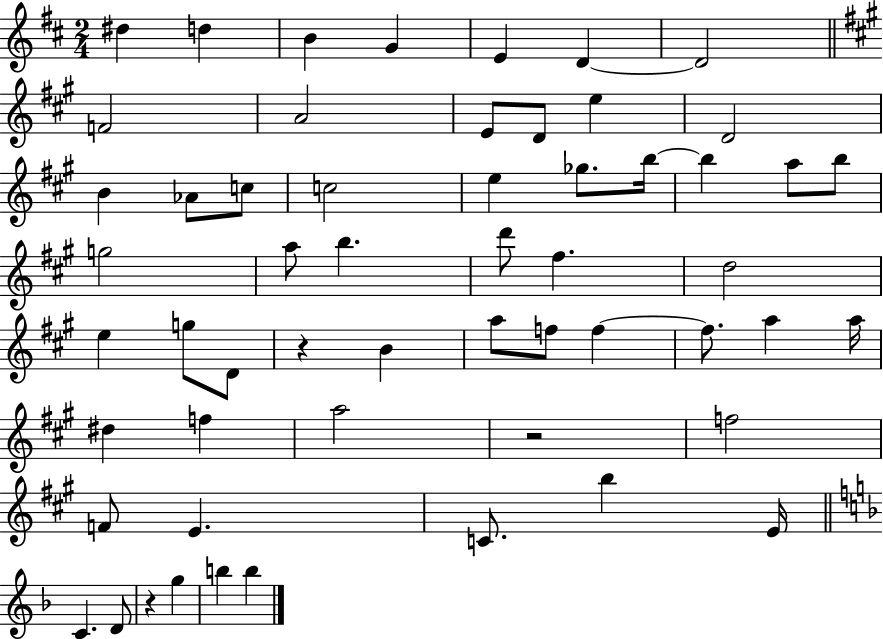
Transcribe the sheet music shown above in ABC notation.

X:1
T:
M:2/4
L:1/8
K:D
^d2 =d2 | B2 G2 | E2 D2- | D4 ||
K:A
=F4 | A4 | E D e2 | D4 |
B2 _A =c | =c4 | e2 _g3/2 b/2- | b2 a b |
=g4 | a b3 | d' f3 | d4 |
e2 =g D | z2 B2 | a =f =f2- | =f3/2 a2 a/2 |
^d2 =f2 | a4 | z4 | =f4 |
=F E3 | =C3/2 b2 E/2 ||
K:Dm
C3 D | z2 g2 | =b2 =b2 |]